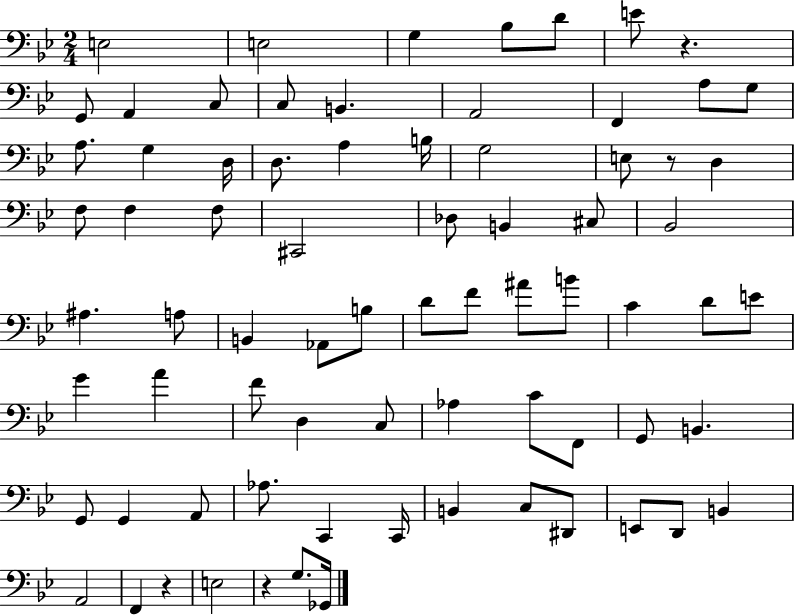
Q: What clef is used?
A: bass